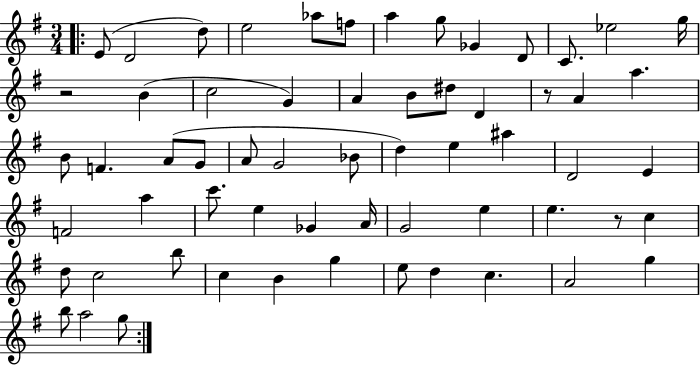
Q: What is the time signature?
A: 3/4